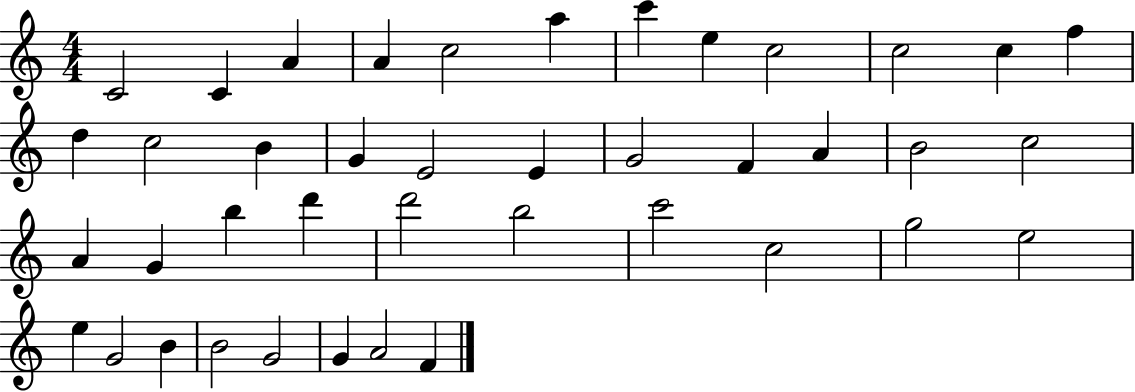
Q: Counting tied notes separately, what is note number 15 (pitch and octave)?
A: B4